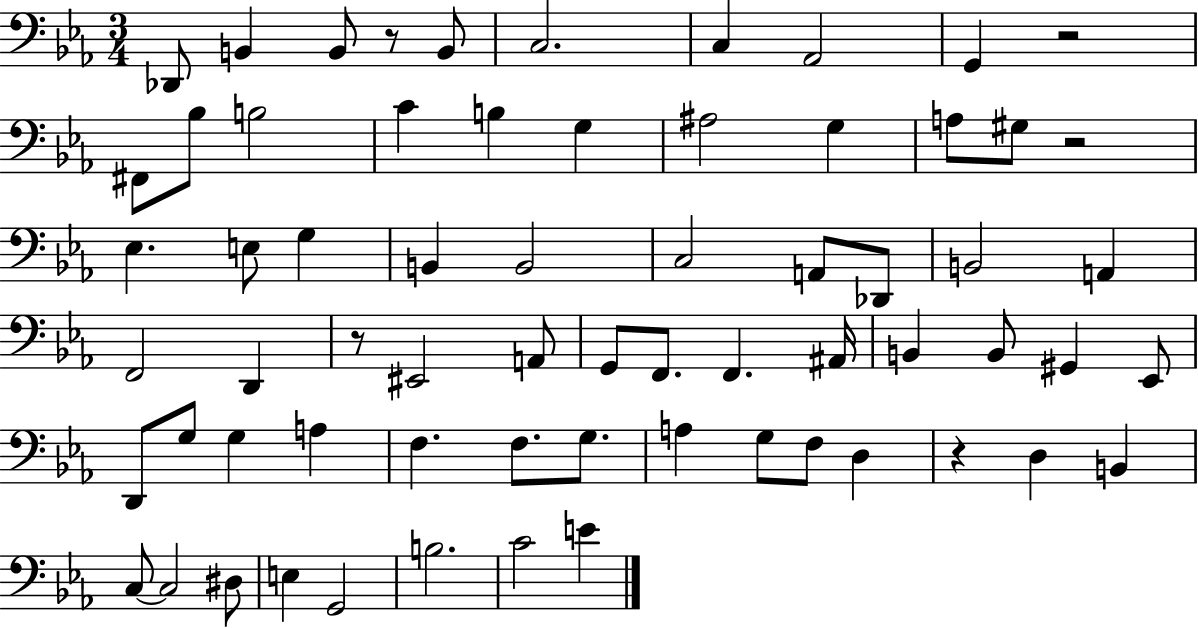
Db2/e B2/q B2/e R/e B2/e C3/h. C3/q Ab2/h G2/q R/h F#2/e Bb3/e B3/h C4/q B3/q G3/q A#3/h G3/q A3/e G#3/e R/h Eb3/q. E3/e G3/q B2/q B2/h C3/h A2/e Db2/e B2/h A2/q F2/h D2/q R/e E#2/h A2/e G2/e F2/e. F2/q. A#2/s B2/q B2/e G#2/q Eb2/e D2/e G3/e G3/q A3/q F3/q. F3/e. G3/e. A3/q G3/e F3/e D3/q R/q D3/q B2/q C3/e C3/h D#3/e E3/q G2/h B3/h. C4/h E4/q